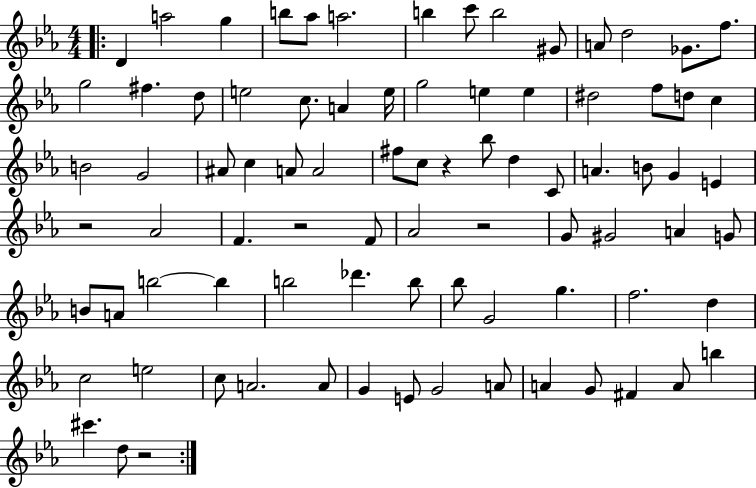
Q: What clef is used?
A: treble